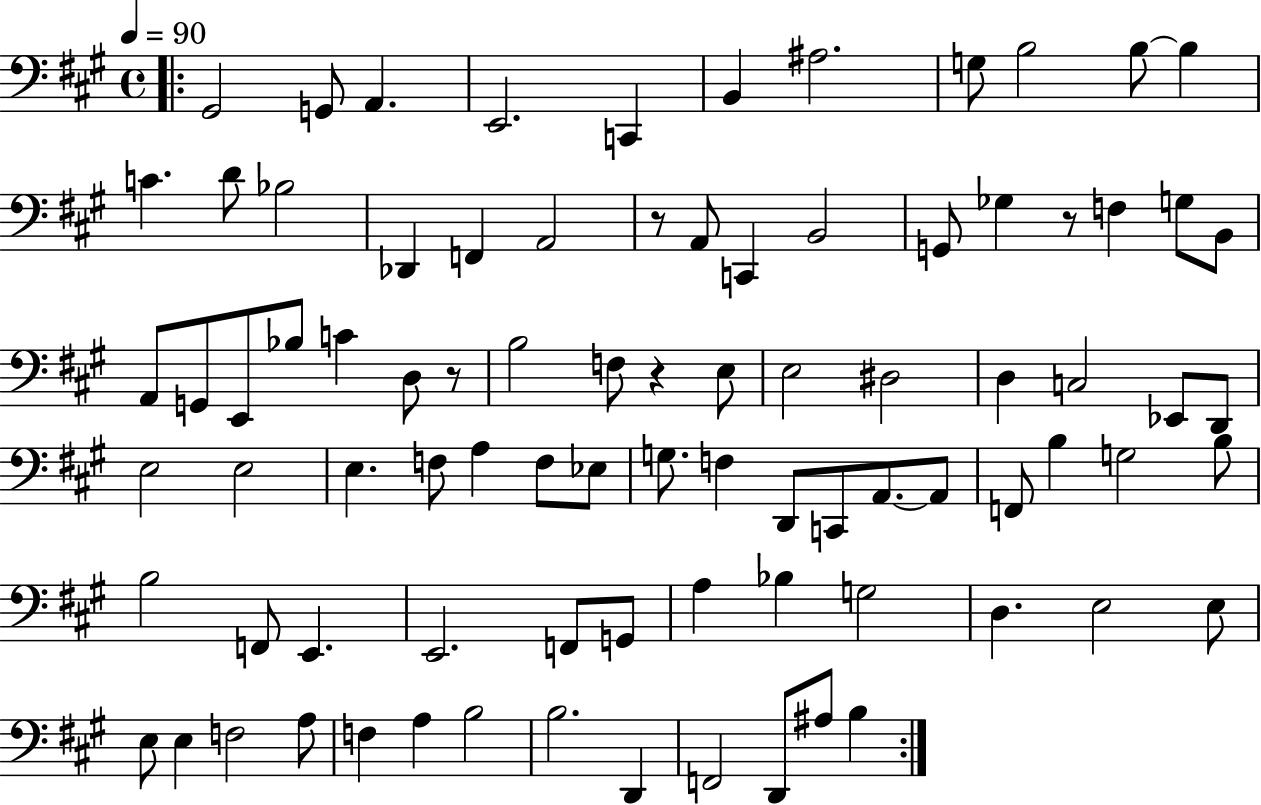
{
  \clef bass
  \time 4/4
  \defaultTimeSignature
  \key a \major
  \tempo 4 = 90
  \repeat volta 2 { \bar ".|:" gis,2 g,8 a,4. | e,2. c,4 | b,4 ais2. | g8 b2 b8~ b4 | \break c'4. d'8 bes2 | des,4 f,4 a,2 | r8 a,8 c,4 b,2 | g,8 ges4 r8 f4 g8 b,8 | \break a,8 g,8 e,8 bes8 c'4 d8 r8 | b2 f8 r4 e8 | e2 dis2 | d4 c2 ees,8 d,8 | \break e2 e2 | e4. f8 a4 f8 ees8 | g8. f4 d,8 c,8 a,8.~ a,8 | f,8 b4 g2 b8 | \break b2 f,8 e,4. | e,2. f,8 g,8 | a4 bes4 g2 | d4. e2 e8 | \break e8 e4 f2 a8 | f4 a4 b2 | b2. d,4 | f,2 d,8 ais8 b4 | \break }
}